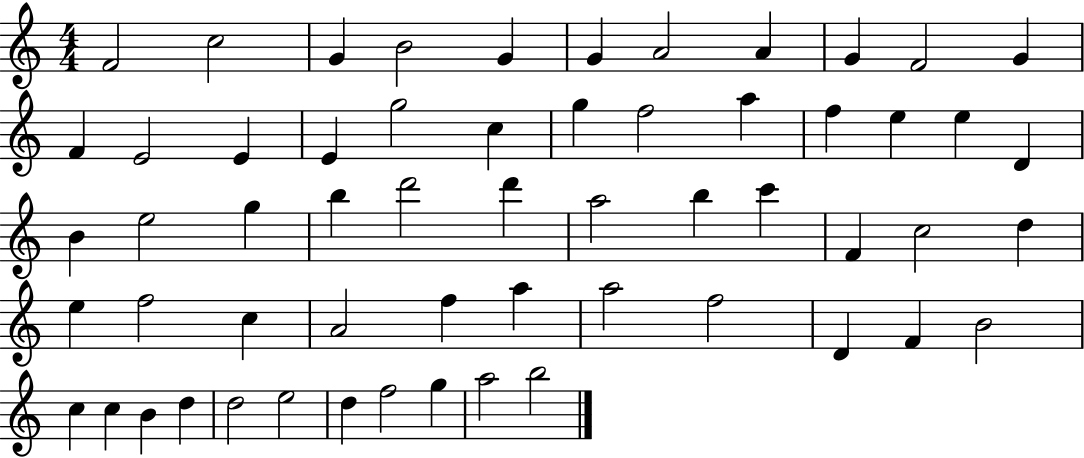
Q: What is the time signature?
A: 4/4